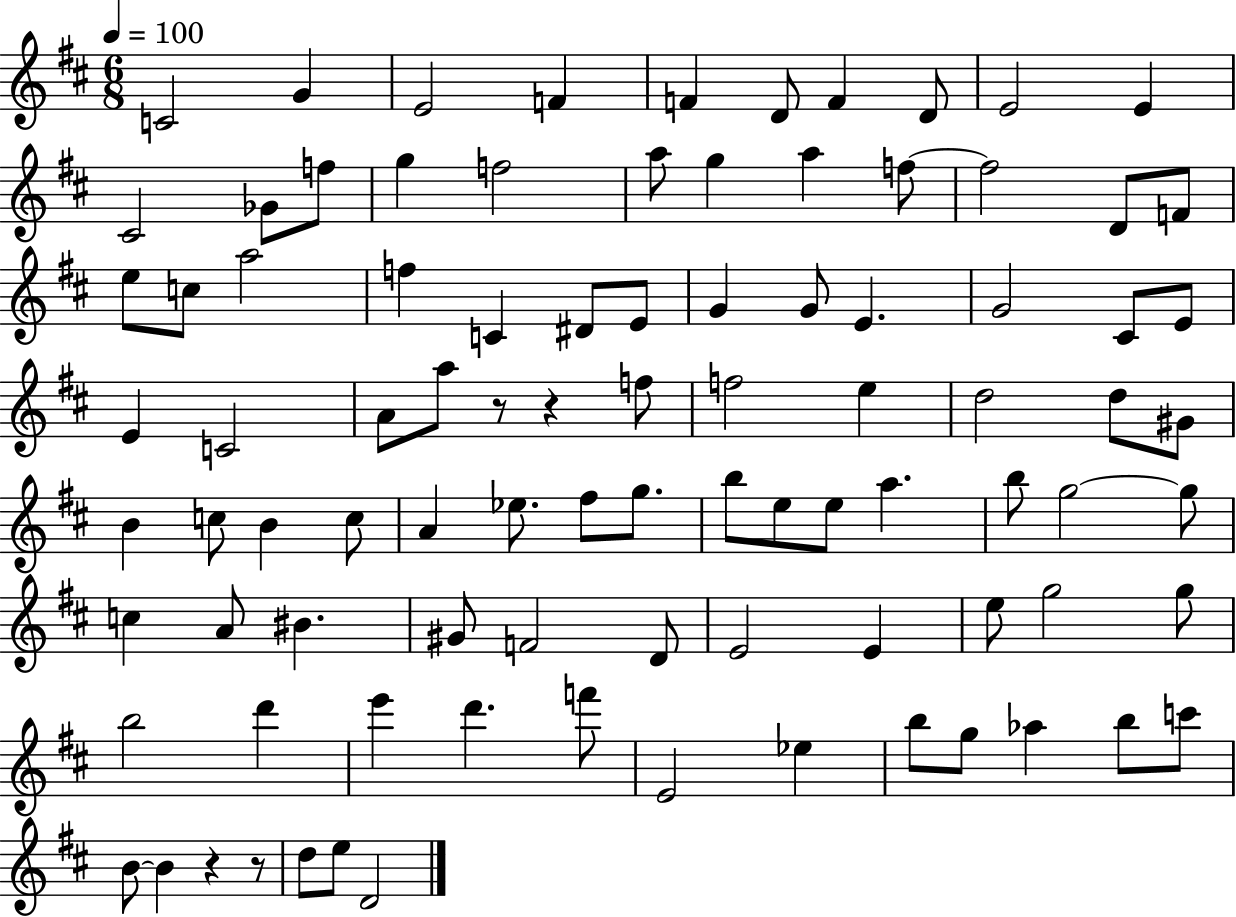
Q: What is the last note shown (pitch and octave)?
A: D4